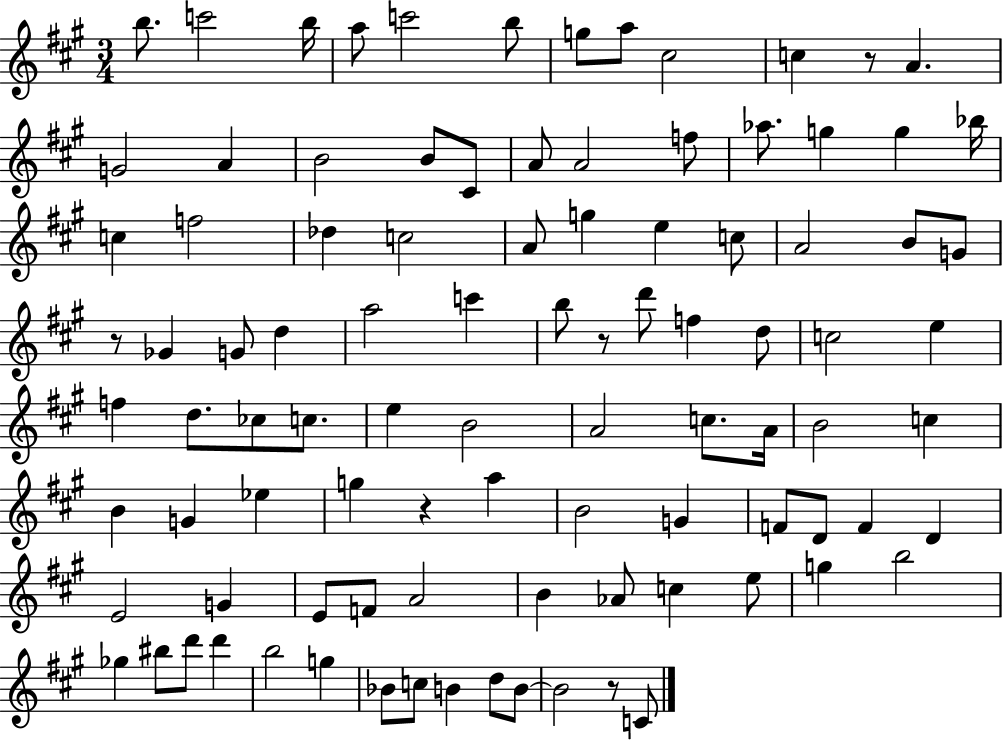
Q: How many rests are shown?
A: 5